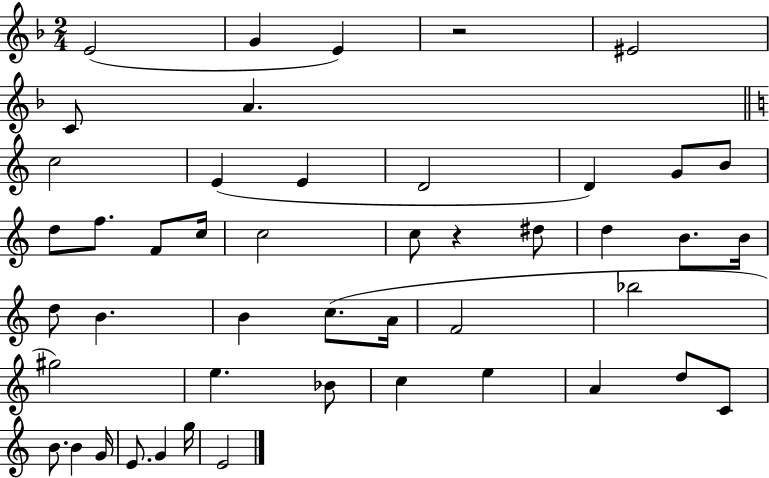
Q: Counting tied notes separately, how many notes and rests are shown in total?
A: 47